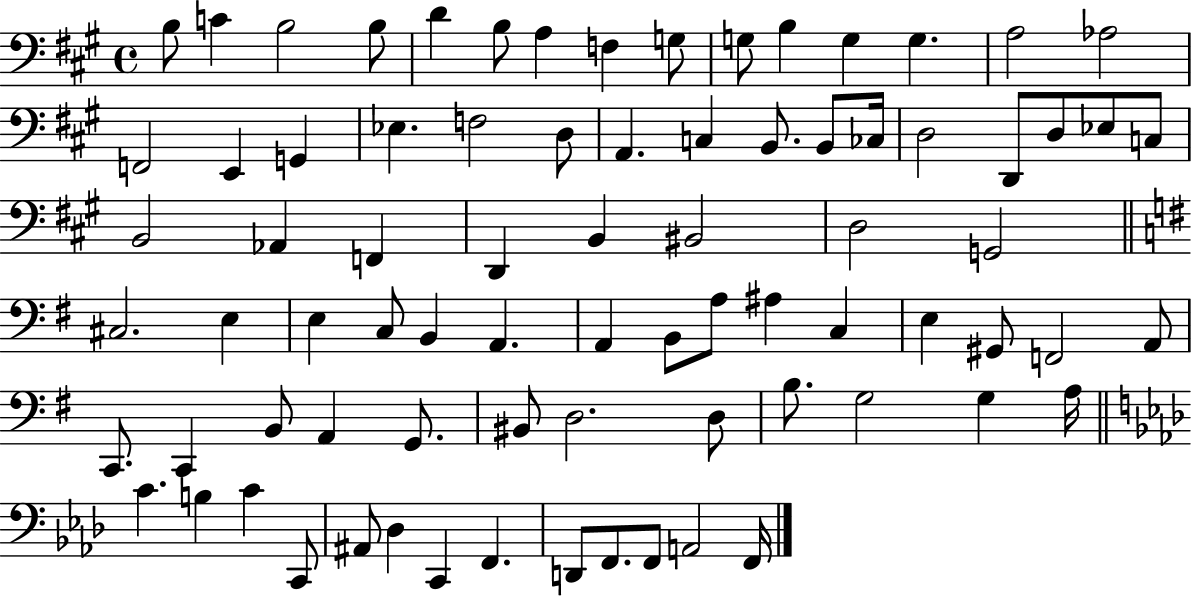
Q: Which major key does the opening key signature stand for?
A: A major